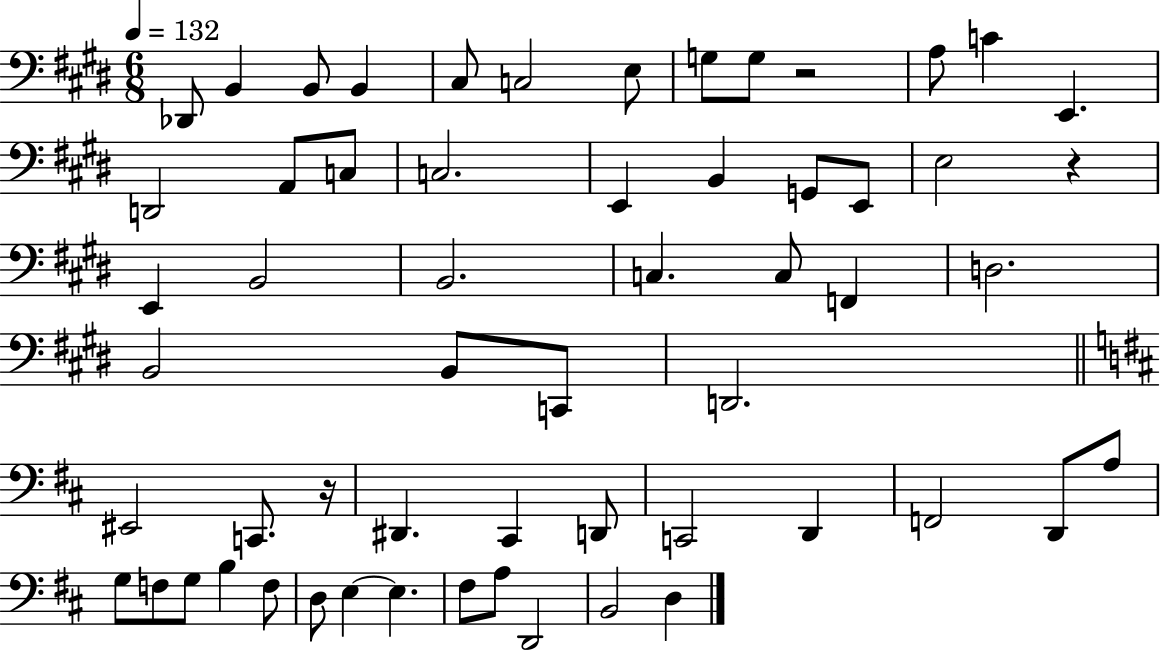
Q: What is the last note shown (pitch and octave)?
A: D3